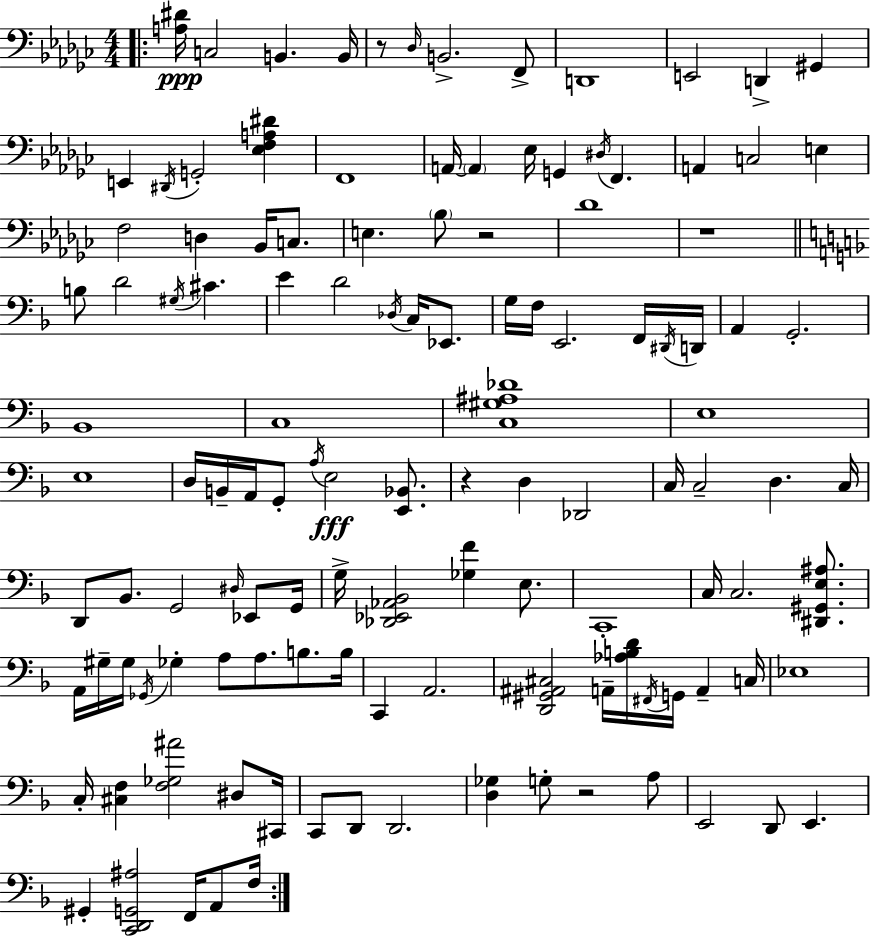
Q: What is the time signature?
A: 4/4